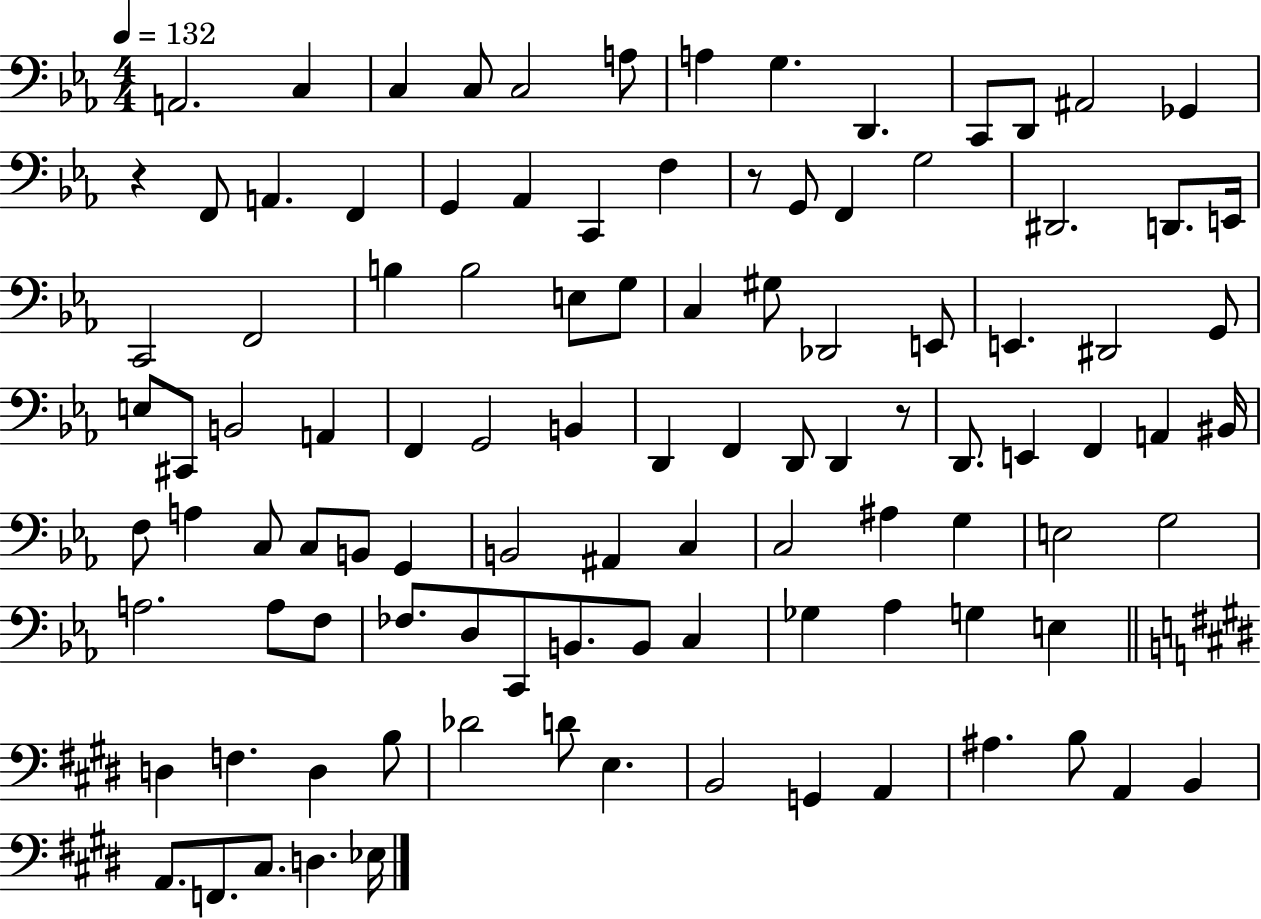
A2/h. C3/q C3/q C3/e C3/h A3/e A3/q G3/q. D2/q. C2/e D2/e A#2/h Gb2/q R/q F2/e A2/q. F2/q G2/q Ab2/q C2/q F3/q R/e G2/e F2/q G3/h D#2/h. D2/e. E2/s C2/h F2/h B3/q B3/h E3/e G3/e C3/q G#3/e Db2/h E2/e E2/q. D#2/h G2/e E3/e C#2/e B2/h A2/q F2/q G2/h B2/q D2/q F2/q D2/e D2/q R/e D2/e. E2/q F2/q A2/q B#2/s F3/e A3/q C3/e C3/e B2/e G2/q B2/h A#2/q C3/q C3/h A#3/q G3/q E3/h G3/h A3/h. A3/e F3/e Fb3/e. D3/e C2/e B2/e. B2/e C3/q Gb3/q Ab3/q G3/q E3/q D3/q F3/q. D3/q B3/e Db4/h D4/e E3/q. B2/h G2/q A2/q A#3/q. B3/e A2/q B2/q A2/e. F2/e. C#3/e. D3/q. Eb3/s